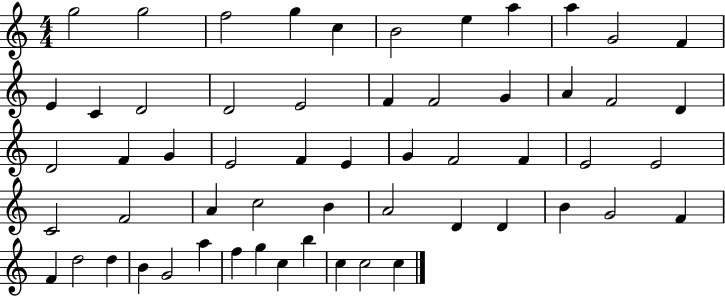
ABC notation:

X:1
T:
M:4/4
L:1/8
K:C
g4 g4 | f4 g2 c2 | B4 e2 a2 | a2 G4 F2 |
E2 C2 D4 | D4 E4 | F2 F4 G2 | A2 F4 D2 |
D4 F2 G2 | E4 F2 E2 | G2 F4 F2 | E4 E4 |
C4 F4 | A2 c4 B2 | A4 D2 D2 | B2 G4 F2 |
F2 d4 d2 | B2 G4 a2 | f2 g2 c2 b2 | c2 c4 c2 |]